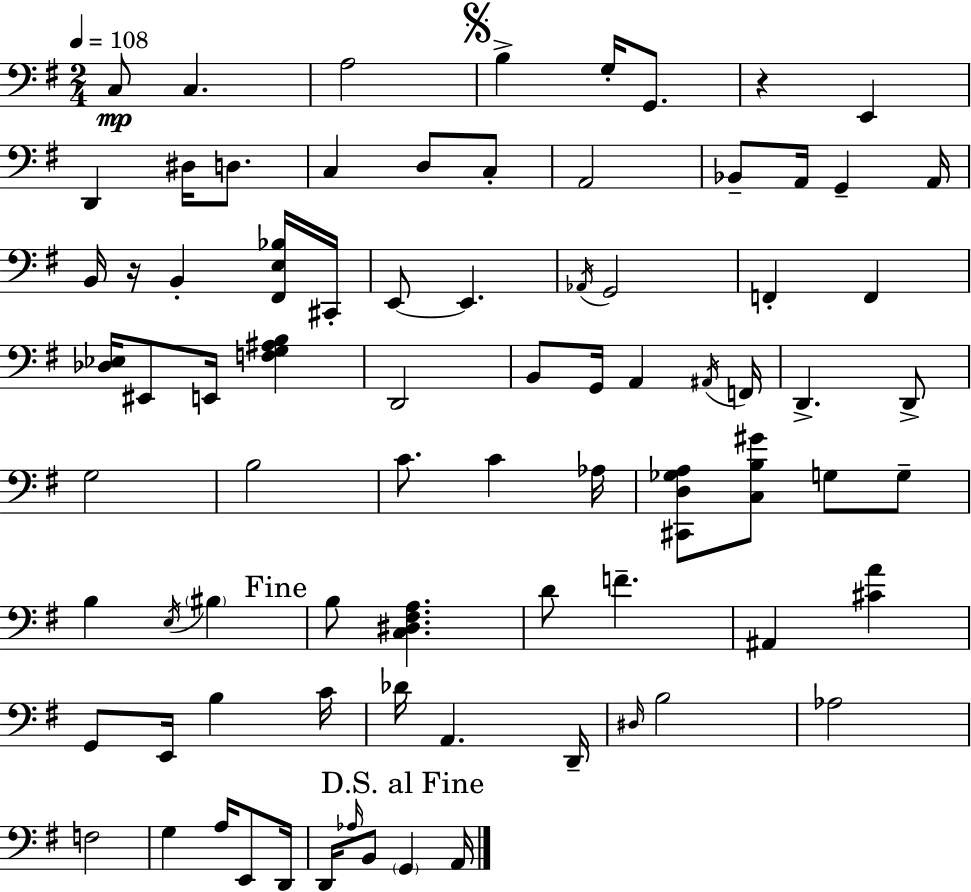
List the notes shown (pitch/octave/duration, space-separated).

C3/e C3/q. A3/h B3/q G3/s G2/e. R/q E2/q D2/q D#3/s D3/e. C3/q D3/e C3/e A2/h Bb2/e A2/s G2/q A2/s B2/s R/s B2/q [F#2,E3,Bb3]/s C#2/s E2/e E2/q. {Ab2/s} G2/h F2/q F2/q [Db3,Eb3]/s E#2/e E2/s [F3,G3,A#3,B3]/q D2/h B2/e G2/s A2/q {A#2/s} F2/s D2/q. D2/e G3/h B3/h C4/e. C4/q Ab3/s [C#2,D3,Gb3,A3]/e [C3,B3,G#4]/e G3/e G3/e B3/q {E3/s} B#3/q B3/e [C3,D#3,F#3,A3]/q. D4/e F4/q. A#2/q [C#4,A4]/q G2/e E2/s B3/q C4/s Db4/s A2/q. D2/s {D#3/s} B3/h Ab3/h F3/h G3/q A3/s E2/e D2/s D2/s {Ab3/s} B2/e G2/q A2/s